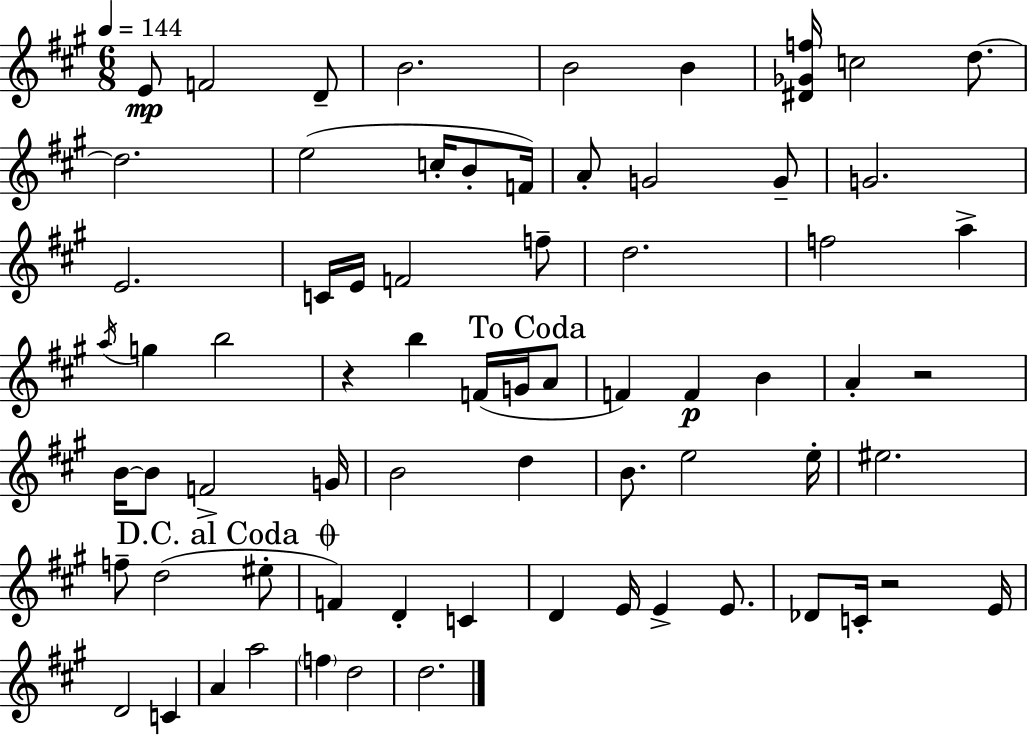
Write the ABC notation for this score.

X:1
T:
M:6/8
L:1/8
Q:1/4=144
K:A
!mp!E =F4 !tenuto!D | B6 | B4 B2 | [^D_G=f]/2 =c4 =d3/2- |
d6 | (e4 .=c/2 .B =F/2) | .A =G4 !tenuto!=G | =G6 |
E6 | =C/2 E/2 =F4 !tenuto!=f | d6 | =f4 !accent!a2 |
{/a/2} =g2 b4 | z2 b2 (=F/2 =G/2 A "^To Coda"| =F2) !p!=F2 B2 | .A2 z4 |
B/2- B !accent!=F4 =G/2 | B4 d2 | B3/2 e4 .e/2 | ^e6 |
!tenuto!=f (d4 .^e "^D.C. al Coda"| !coda!=F2) .D2 =C2 | D2 E/2 !accent!E2 E3/2 | _D .=C/2 z4 E/2 |
D4 =C2 | A2 a4 | =f2 d4 | d6 |]